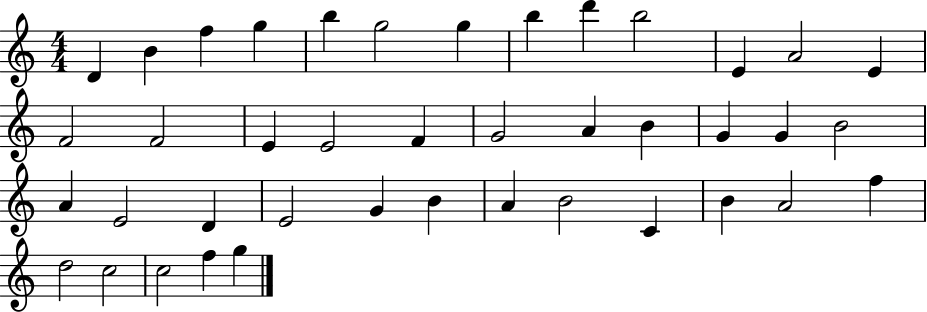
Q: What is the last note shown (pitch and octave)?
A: G5